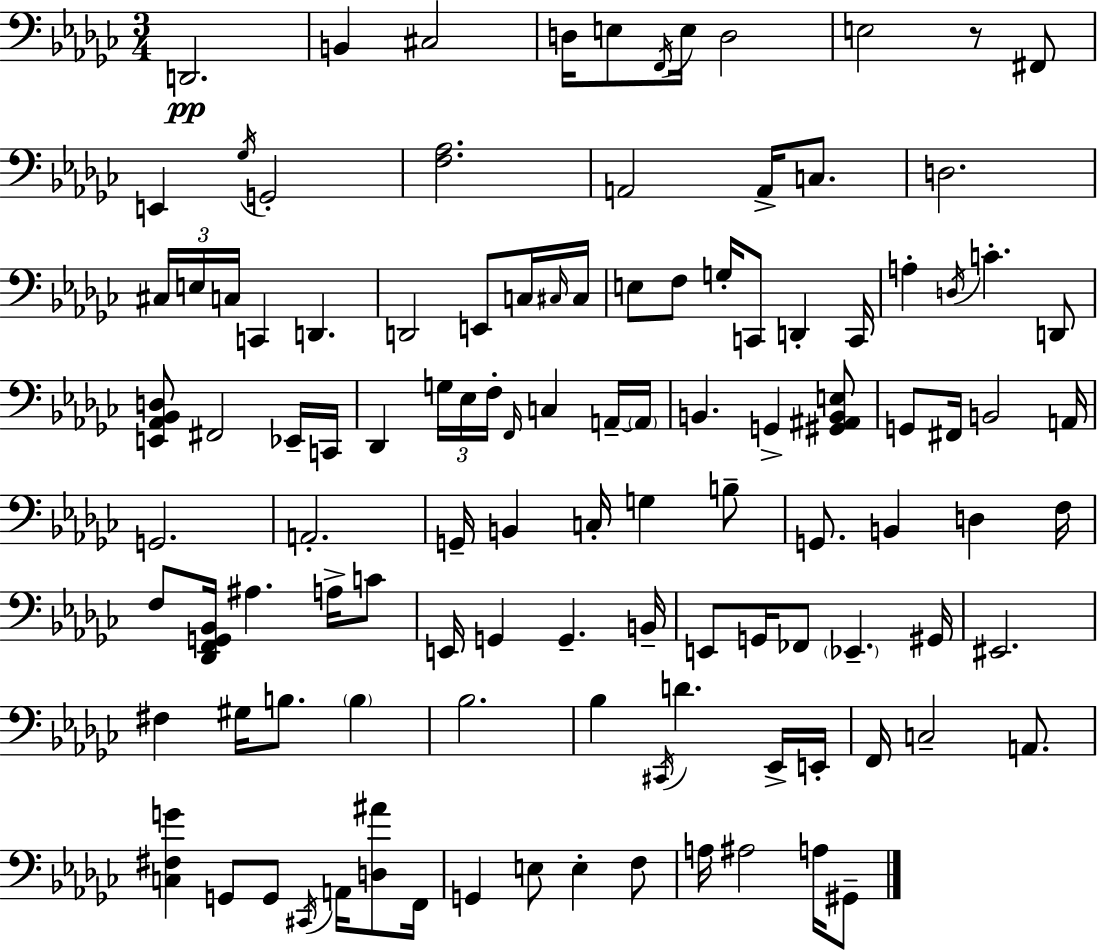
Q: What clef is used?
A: bass